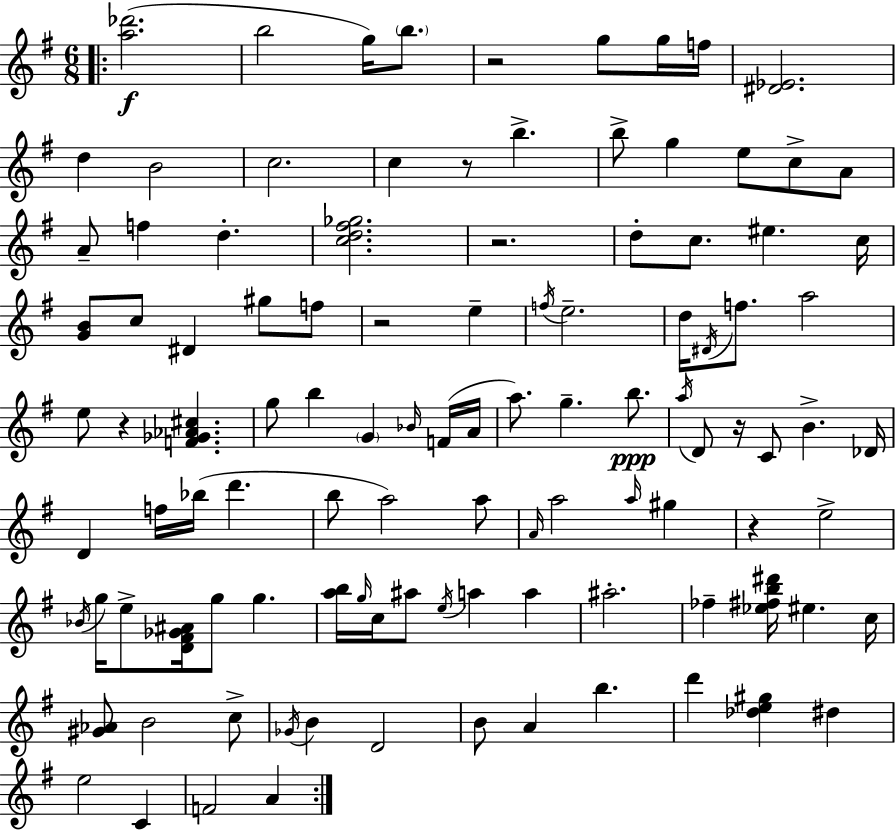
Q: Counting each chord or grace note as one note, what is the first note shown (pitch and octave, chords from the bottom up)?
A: [A5,Db6]